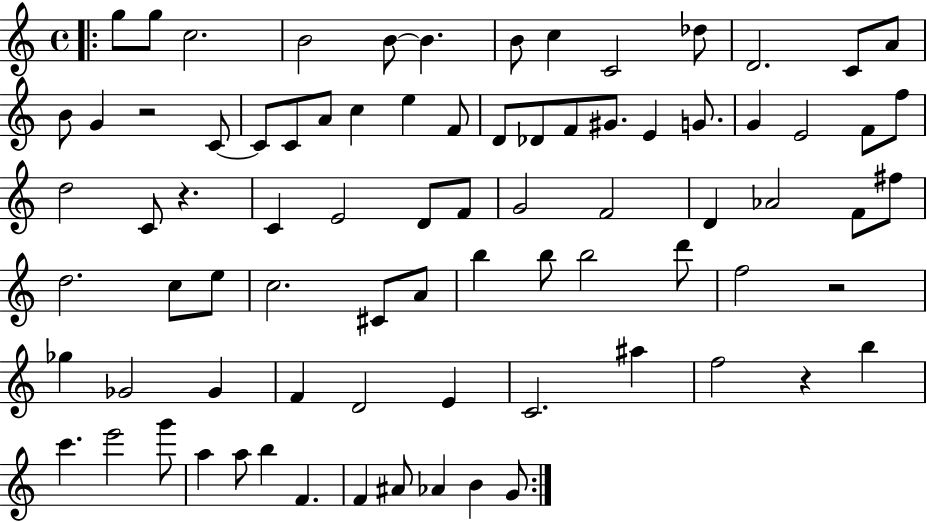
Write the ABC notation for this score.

X:1
T:
M:C
L:1/8
K:C
|: g g c6 | B4 B- B3 | B c2 C4 _d | D6 C A |
B G2 z4 C- | C C A c2 e2 F | D _D F ^G3/2 E2 =G3/2 | G2 E4 F f |
d4 C z3 | C2 E4 D F | G4 F4 | D2 _A4 F ^f |
d6 c e | c6 ^C A | b2 b b4 d' | f4 z4 |
_g2 _G4 _G2 | F2 D4 E2 | C6 ^a2 | f4 z2 b2 |
c'3 e'4 g' | a2 a b2 F3 | F2 ^A _A2 B2 G :|